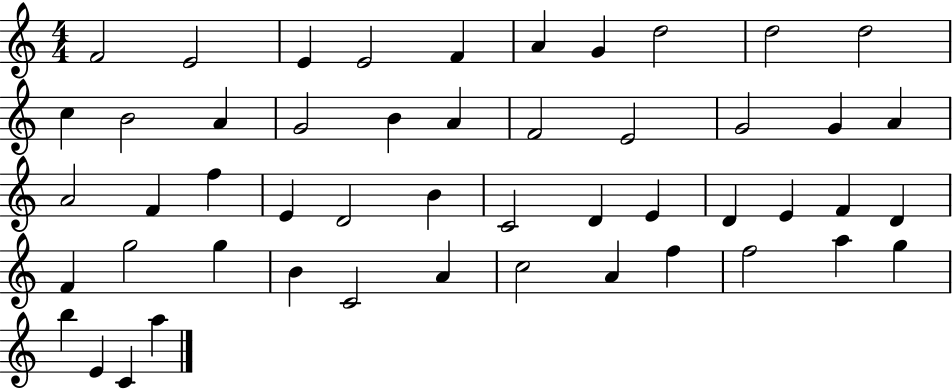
F4/h E4/h E4/q E4/h F4/q A4/q G4/q D5/h D5/h D5/h C5/q B4/h A4/q G4/h B4/q A4/q F4/h E4/h G4/h G4/q A4/q A4/h F4/q F5/q E4/q D4/h B4/q C4/h D4/q E4/q D4/q E4/q F4/q D4/q F4/q G5/h G5/q B4/q C4/h A4/q C5/h A4/q F5/q F5/h A5/q G5/q B5/q E4/q C4/q A5/q